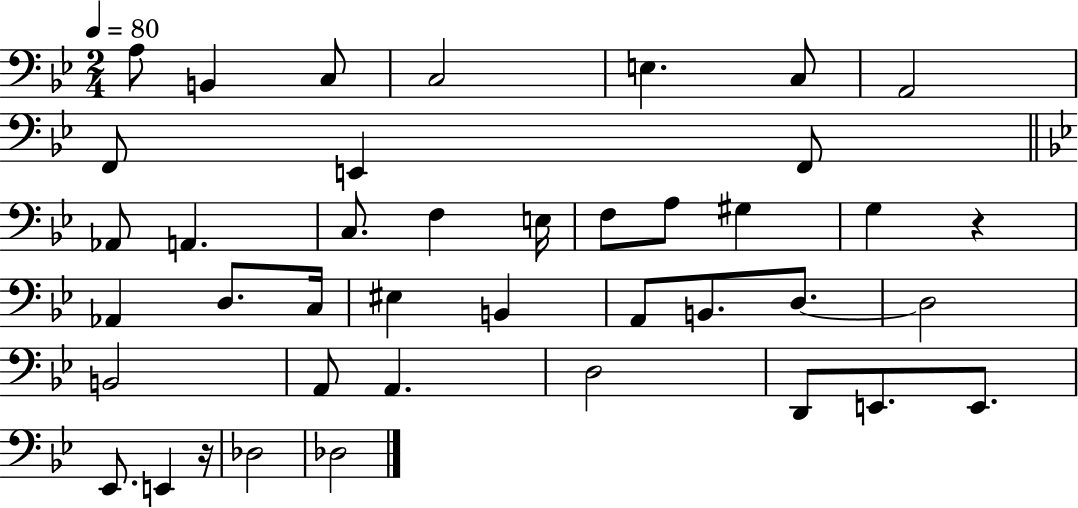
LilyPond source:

{
  \clef bass
  \numericTimeSignature
  \time 2/4
  \key bes \major
  \tempo 4 = 80
  a8 b,4 c8 | c2 | e4. c8 | a,2 | \break f,8 e,4 f,8 | \bar "||" \break \key g \minor aes,8 a,4. | c8. f4 e16 | f8 a8 gis4 | g4 r4 | \break aes,4 d8. c16 | eis4 b,4 | a,8 b,8. d8.~ | d2 | \break b,2 | a,8 a,4. | d2 | d,8 e,8. e,8. | \break ees,8. e,4 r16 | des2 | des2 | \bar "|."
}